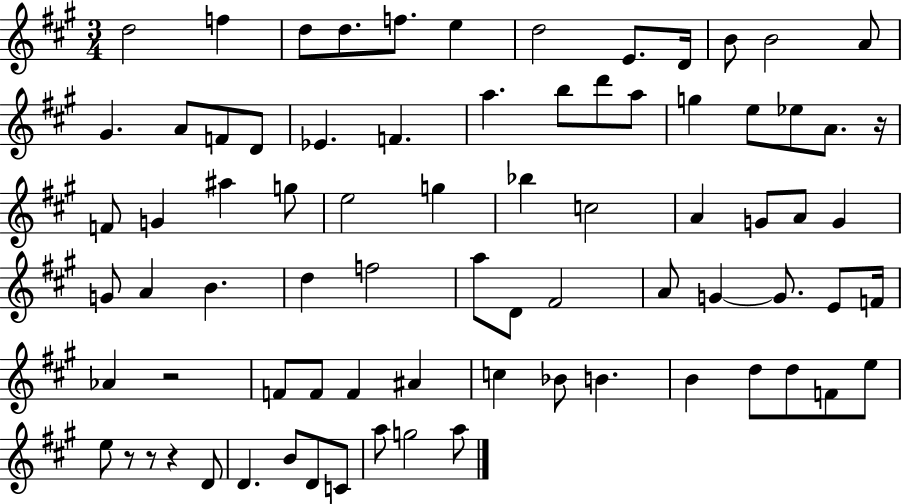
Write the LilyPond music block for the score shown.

{
  \clef treble
  \numericTimeSignature
  \time 3/4
  \key a \major
  d''2 f''4 | d''8 d''8. f''8. e''4 | d''2 e'8. d'16 | b'8 b'2 a'8 | \break gis'4. a'8 f'8 d'8 | ees'4. f'4. | a''4. b''8 d'''8 a''8 | g''4 e''8 ees''8 a'8. r16 | \break f'8 g'4 ais''4 g''8 | e''2 g''4 | bes''4 c''2 | a'4 g'8 a'8 g'4 | \break g'8 a'4 b'4. | d''4 f''2 | a''8 d'8 fis'2 | a'8 g'4~ g'8. e'8 f'16 | \break aes'4 r2 | f'8 f'8 f'4 ais'4 | c''4 bes'8 b'4. | b'4 d''8 d''8 f'8 e''8 | \break e''8 r8 r8 r4 d'8 | d'4. b'8 d'8 c'8 | a''8 g''2 a''8 | \bar "|."
}